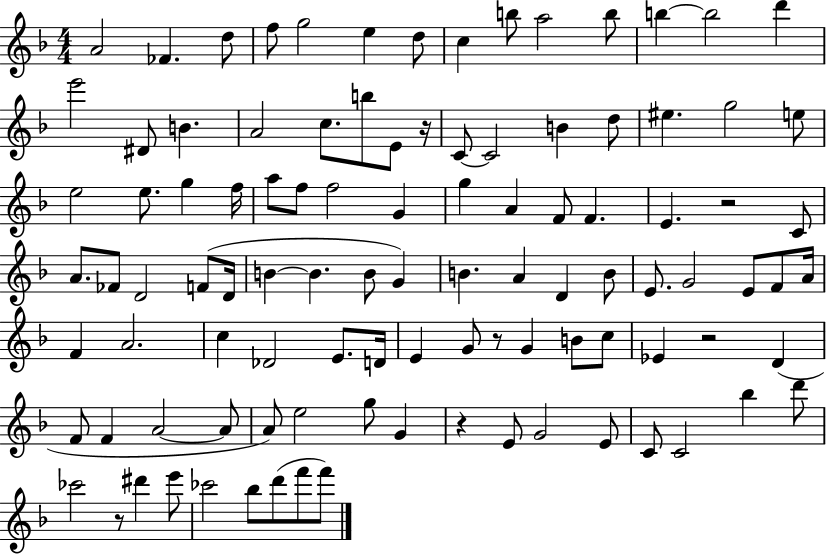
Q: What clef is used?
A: treble